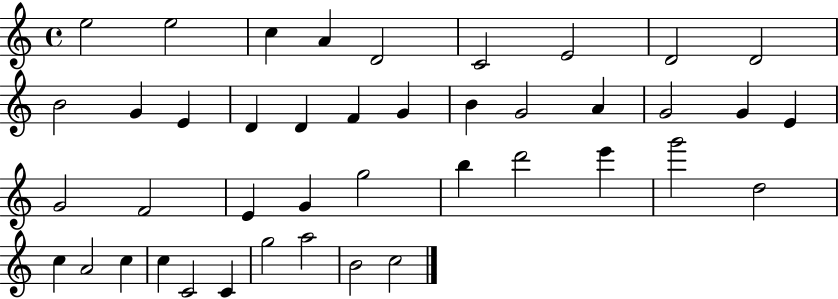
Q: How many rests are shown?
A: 0